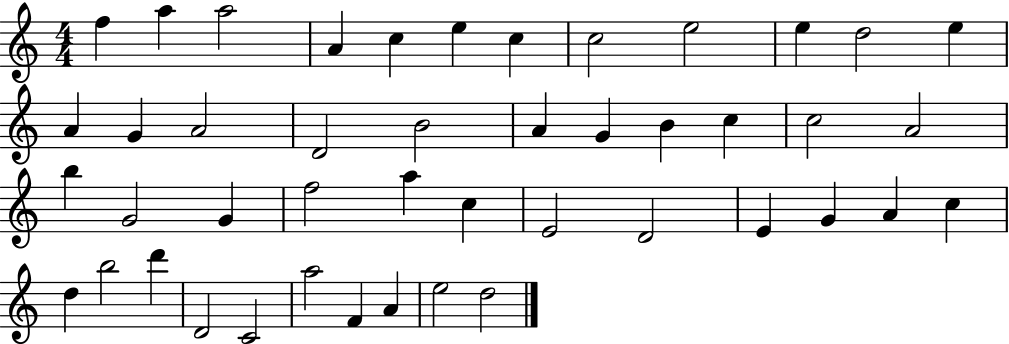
X:1
T:
M:4/4
L:1/8
K:C
f2 a2 a4 | A2 c2 e2 c2 | c4 e4 | e2 d4 e2 |
A2 G2 A4 | D4 B4 | A2 G2 B2 c2 | c4 A4 |
b2 G4 G2 | f4 a2 c2 | E4 D4 | E2 G2 A2 c2 |
d2 b4 d'2 | D4 C4 | a4 F2 A2 | e4 d4 |]